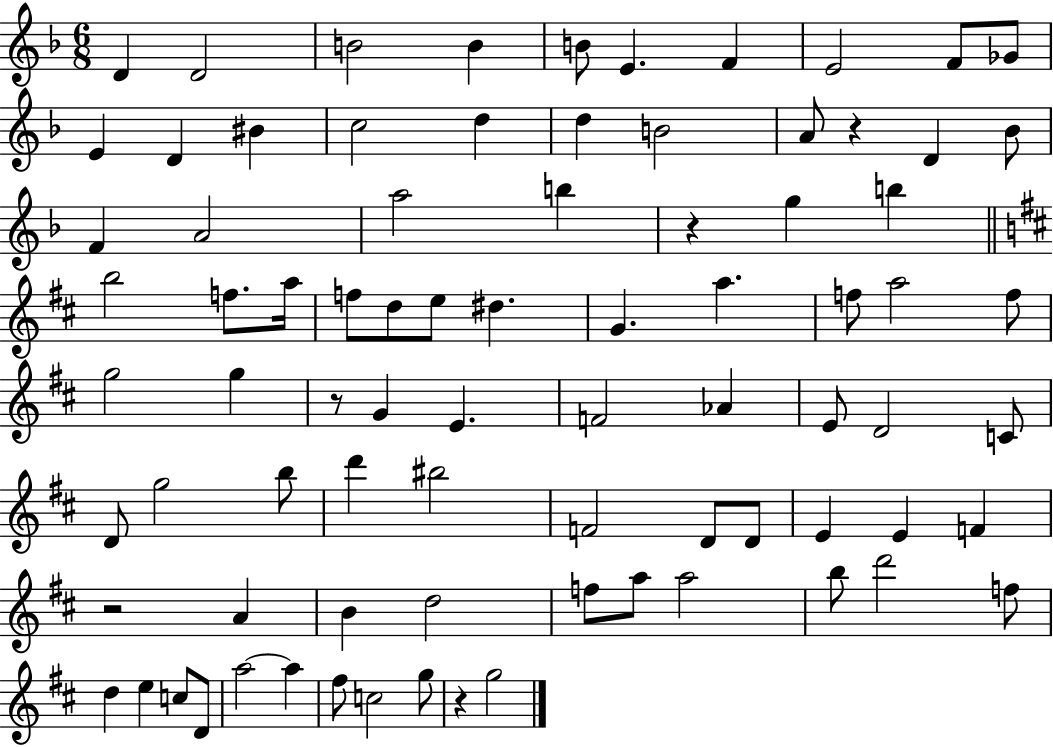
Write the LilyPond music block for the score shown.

{
  \clef treble
  \numericTimeSignature
  \time 6/8
  \key f \major
  d'4 d'2 | b'2 b'4 | b'8 e'4. f'4 | e'2 f'8 ges'8 | \break e'4 d'4 bis'4 | c''2 d''4 | d''4 b'2 | a'8 r4 d'4 bes'8 | \break f'4 a'2 | a''2 b''4 | r4 g''4 b''4 | \bar "||" \break \key d \major b''2 f''8. a''16 | f''8 d''8 e''8 dis''4. | g'4. a''4. | f''8 a''2 f''8 | \break g''2 g''4 | r8 g'4 e'4. | f'2 aes'4 | e'8 d'2 c'8 | \break d'8 g''2 b''8 | d'''4 bis''2 | f'2 d'8 d'8 | e'4 e'4 f'4 | \break r2 a'4 | b'4 d''2 | f''8 a''8 a''2 | b''8 d'''2 f''8 | \break d''4 e''4 c''8 d'8 | a''2~ a''4 | fis''8 c''2 g''8 | r4 g''2 | \break \bar "|."
}